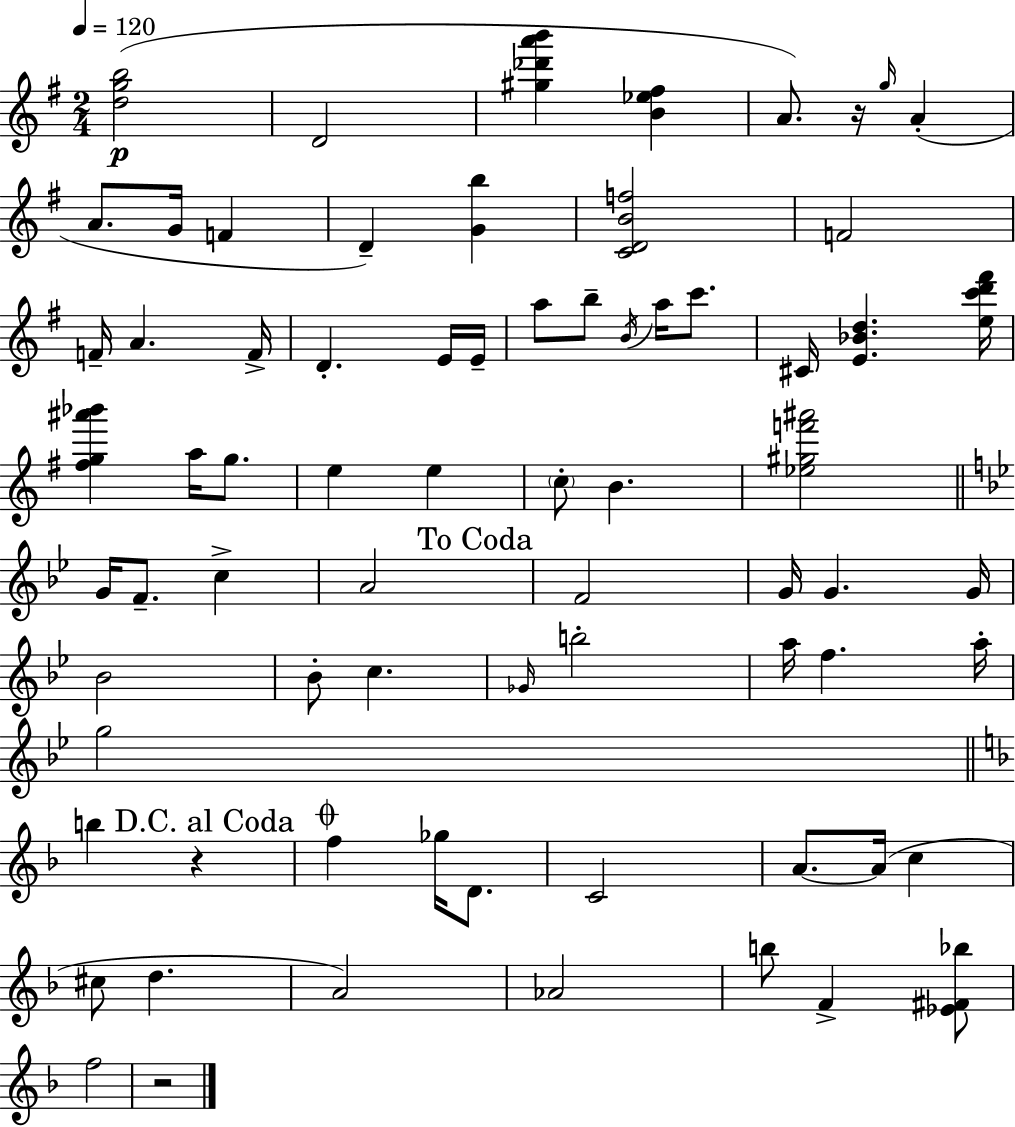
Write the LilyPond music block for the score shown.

{
  \clef treble
  \numericTimeSignature
  \time 2/4
  \key g \major
  \tempo 4 = 120
  <d'' g'' b''>2(\p | d'2 | <gis'' des''' a''' b'''>4 <b' ees'' fis''>4 | a'8.) r16 \grace { g''16 }( a'4-. | \break a'8. g'16 f'4 | d'4--) <g' b''>4 | <c' d' b' f''>2 | f'2 | \break f'16-- a'4. f'16-> | d'4.-. e'16 e'16-- | a''8 b''8-- \acciaccatura { b'16 } a''16 c'''8. | cis'16 <e' bes' d''>4. <e'' c''' d''' fis'''>16 | \break <fis'' g'' ais''' bes'''>4 a''16 g''8. | e''4 e''4 | \parenthesize c''8-. b'4. | <ees'' gis'' f''' ais'''>2 | \break \bar "||" \break \key g \minor g'16 f'8.-- c''4-> | a'2 | \once \override Score.RehearsalMark.break-visibility = #begin-of-line-invisible \once \override Score.RehearsalMark.self-alignment-X = #RIGHT \mark "To Coda" f'2 | g'16 g'4. g'16 | \break bes'2 | bes'8-. c''4. | \grace { ges'16 } b''2-. | a''16 f''4. a''16-. | \break g''2 | \bar "||" \break \key f \major b''4 r4 | \once \override Score.RehearsalMark.break-visibility = #begin-of-line-invisible \once \override Score.RehearsalMark.self-alignment-X = #RIGHT \mark "D.C. al Coda" <>^\markup { \musicglyph "scripts.coda" } f''4 ges''16 d'8. | c'2 | a'8.~ a'16( c''4 | \break cis''8 d''4. | a'2) | aes'2 | b''8 f'4-> <ees' fis' bes''>8 | \break f''2 | r2 | \bar "|."
}